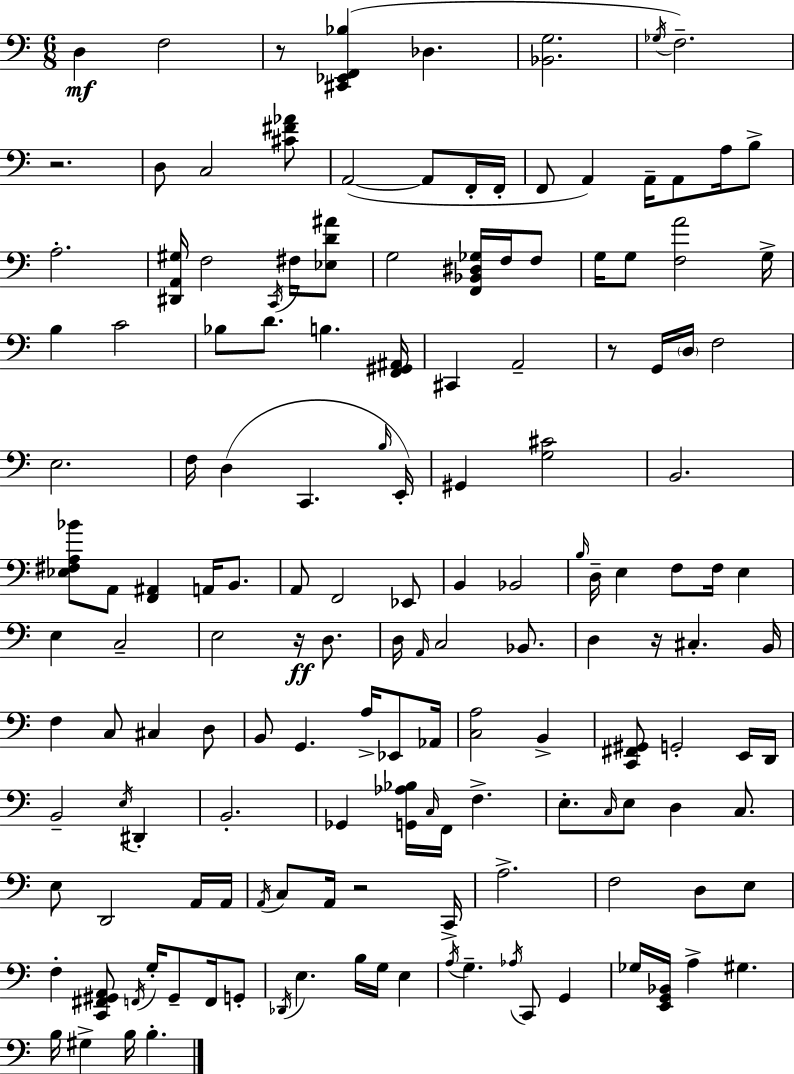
D3/q F3/h R/e [C#2,Eb2,F2,Bb3]/q Db3/q. [Bb2,G3]/h. {Gb3/s} F3/h. R/h. D3/e C3/h [C#4,F#4,Ab4]/e A2/h A2/e F2/s F2/s F2/e A2/q A2/s A2/e A3/s B3/e A3/h. [D#2,A2,G#3]/s F3/h {C2/s} F#3/s [Eb3,D4,A#4]/e G3/h [F2,Bb2,D#3,Gb3]/s F3/s F3/e G3/s G3/e [F3,A4]/h G3/s B3/q C4/h Bb3/e D4/e. B3/q. [F2,G#2,A#2]/s C#2/q A2/h R/e G2/s D3/s F3/h E3/h. F3/s D3/q C2/q. {B3/s} E2/s G#2/q [G3,C#4]/h B2/h. [Eb3,F#3,A3,Bb4]/e A2/e [F2,A#2]/q A2/s B2/e. A2/e F2/h Eb2/e B2/q Bb2/h {B3/s} D3/s E3/q F3/e F3/s E3/q E3/q C3/h E3/h R/s D3/e. D3/s {A2/s} C3/h Bb2/e. D3/q R/s C#3/q. B2/s F3/q C3/e C#3/q D3/e B2/e G2/q. A3/s Eb2/e Ab2/s [C3,A3]/h B2/q [C2,F#2,G#2]/e G2/h E2/s D2/s B2/h {E3/s} D#2/q B2/h. Gb2/q [G2,Ab3,Bb3]/s {C3/s} F2/s F3/q. E3/e. {C3/s} E3/e D3/q C3/e. E3/e D2/h A2/s A2/s {A2/s} C3/e A2/s R/h C2/s A3/h. F3/h D3/e E3/e F3/q [C2,F#2,G#2,A2]/e {F2/s} G3/s G#2/e F2/s G2/e {Db2/s} E3/q. B3/s G3/s E3/q {A3/s} G3/q. {Ab3/s} C2/e G2/q Gb3/s [E2,G2,Bb2]/s A3/q G#3/q. B3/s G#3/q B3/s B3/q.